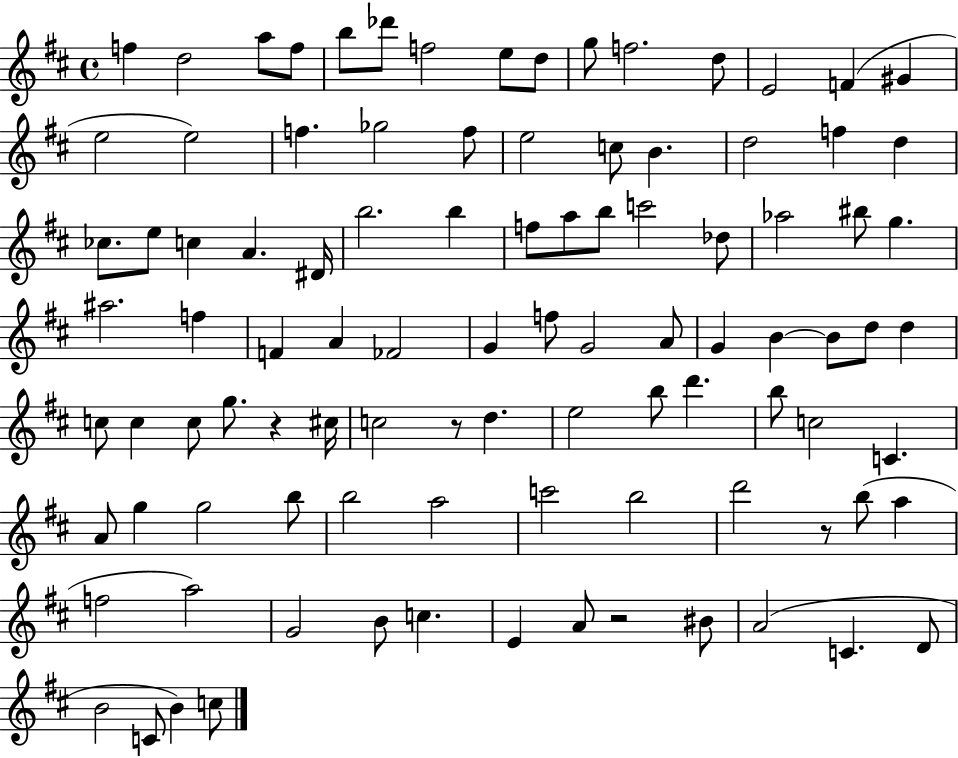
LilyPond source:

{
  \clef treble
  \time 4/4
  \defaultTimeSignature
  \key d \major
  f''4 d''2 a''8 f''8 | b''8 des'''8 f''2 e''8 d''8 | g''8 f''2. d''8 | e'2 f'4( gis'4 | \break e''2 e''2) | f''4. ges''2 f''8 | e''2 c''8 b'4. | d''2 f''4 d''4 | \break ces''8. e''8 c''4 a'4. dis'16 | b''2. b''4 | f''8 a''8 b''8 c'''2 des''8 | aes''2 bis''8 g''4. | \break ais''2. f''4 | f'4 a'4 fes'2 | g'4 f''8 g'2 a'8 | g'4 b'4~ b'8 d''8 d''4 | \break c''8 c''4 c''8 g''8. r4 cis''16 | c''2 r8 d''4. | e''2 b''8 d'''4. | b''8 c''2 c'4. | \break a'8 g''4 g''2 b''8 | b''2 a''2 | c'''2 b''2 | d'''2 r8 b''8( a''4 | \break f''2 a''2) | g'2 b'8 c''4. | e'4 a'8 r2 bis'8 | a'2( c'4. d'8 | \break b'2 c'8 b'4) c''8 | \bar "|."
}